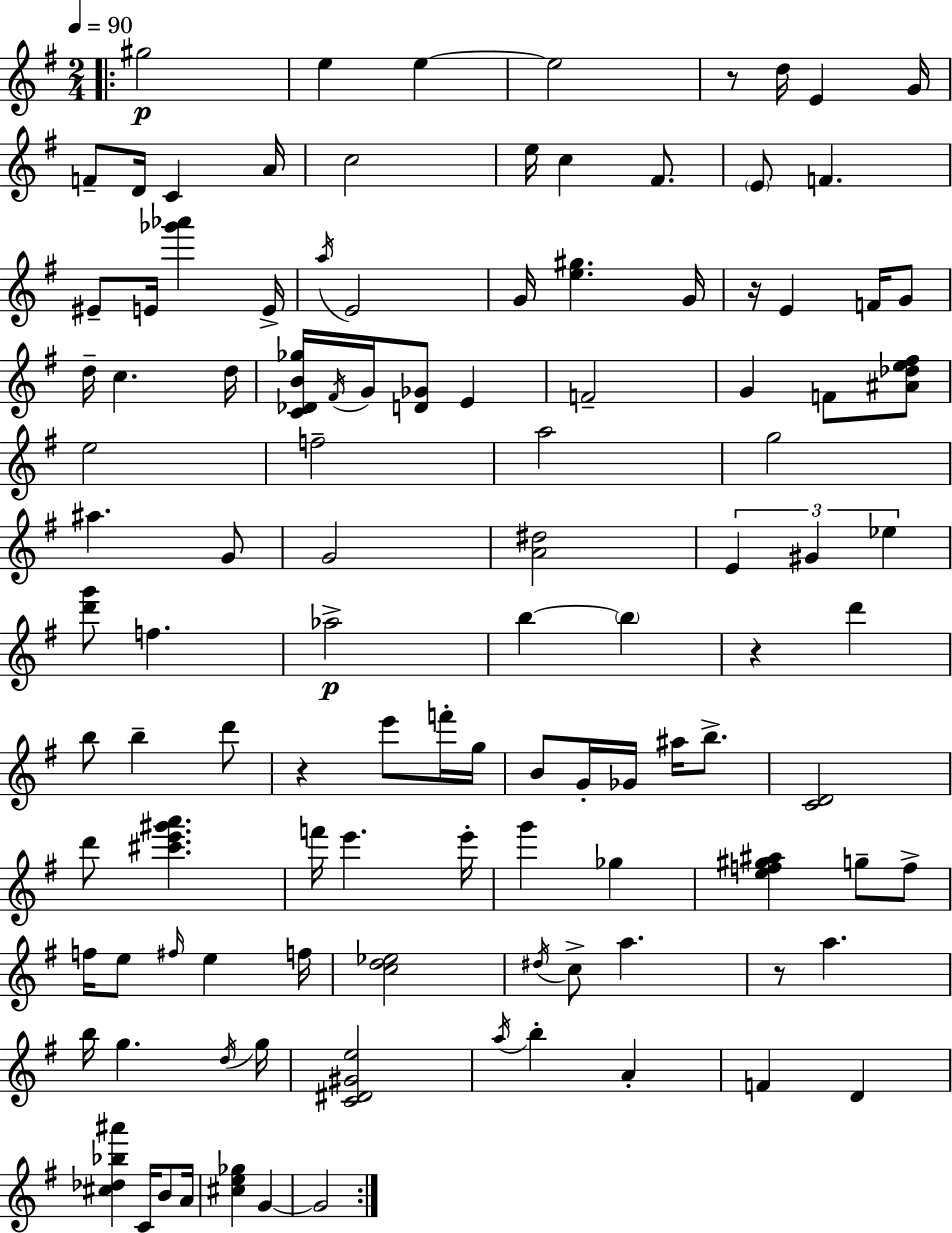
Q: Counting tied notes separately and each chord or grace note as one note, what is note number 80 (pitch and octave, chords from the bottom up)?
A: F5